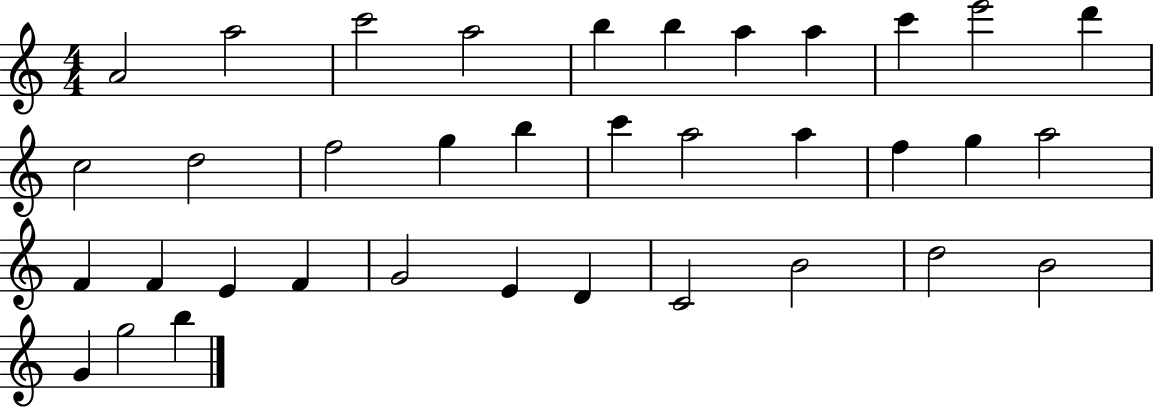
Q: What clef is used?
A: treble